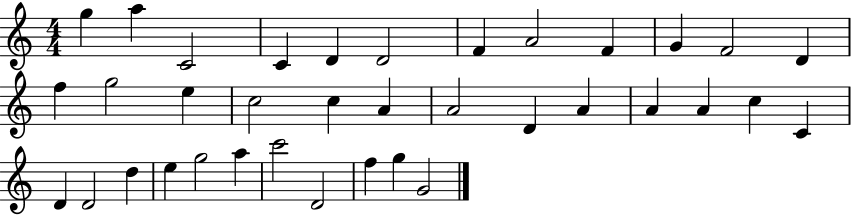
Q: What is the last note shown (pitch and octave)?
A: G4